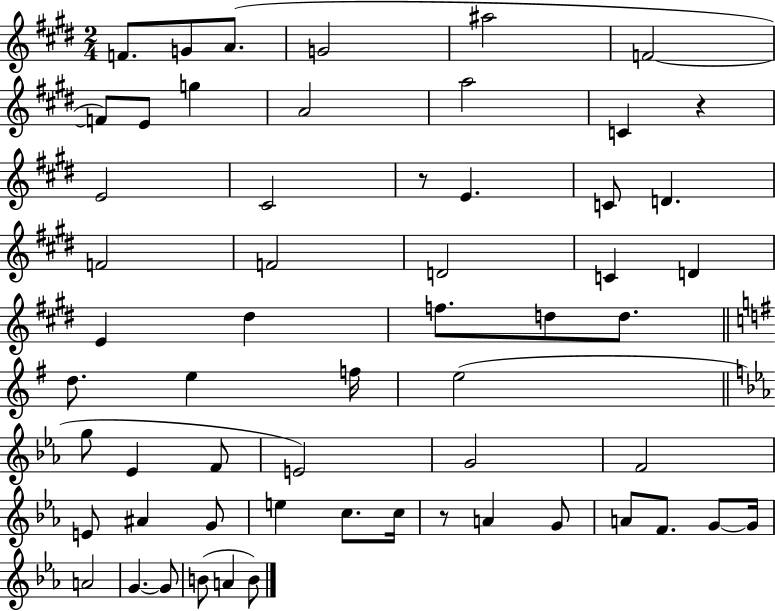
X:1
T:
M:2/4
L:1/8
K:E
=F3/2 =G (A3/2 | =G4 | ^a4 | =F4- |
=F) E =g2 | A4 | a4 | =C2 z2 |
E4 | C4 | z E3 | =C =D3 |
=F4 | =F4 | =D4 | =C2 =D2 |
E2 d2 | =f3/2 =d =d3/2 ||
K:G
d3/2 e2 =f/2 | (e4 ||
K:Eb
g E2 F | =E4) | G4 | F4 |
=E ^A2 G | =e2 c3/2 c/2 | z =A2 G | =A F3/2 G- G/2 |
=A4 | G3- G | (=B =A2 =B) |]